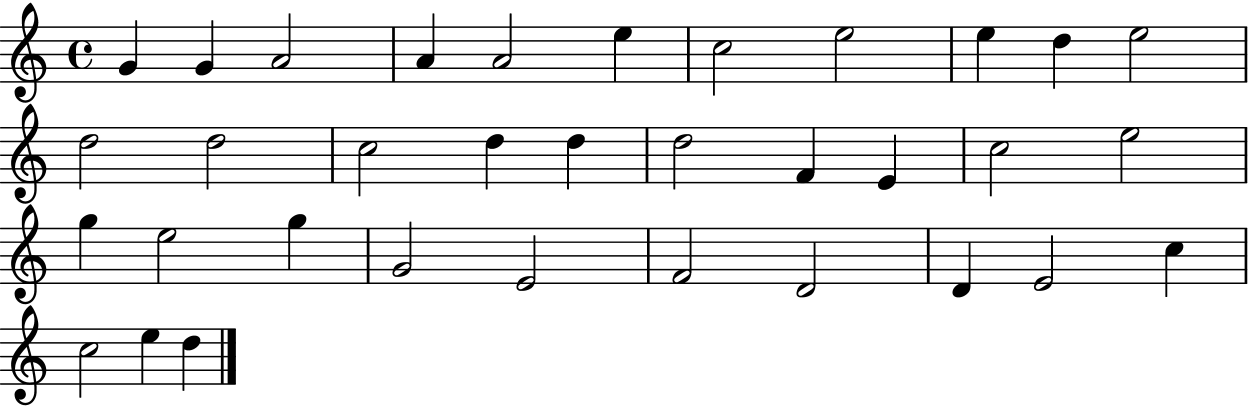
{
  \clef treble
  \time 4/4
  \defaultTimeSignature
  \key c \major
  g'4 g'4 a'2 | a'4 a'2 e''4 | c''2 e''2 | e''4 d''4 e''2 | \break d''2 d''2 | c''2 d''4 d''4 | d''2 f'4 e'4 | c''2 e''2 | \break g''4 e''2 g''4 | g'2 e'2 | f'2 d'2 | d'4 e'2 c''4 | \break c''2 e''4 d''4 | \bar "|."
}